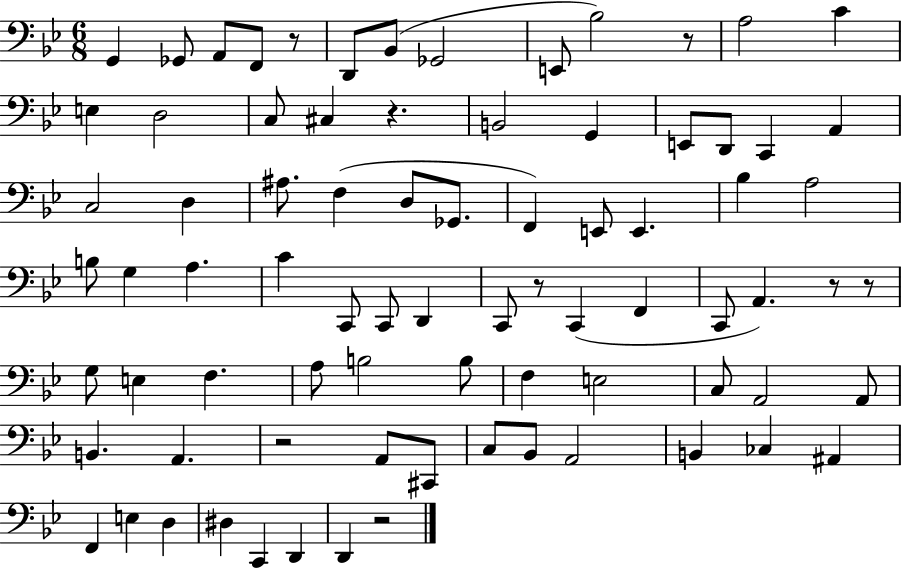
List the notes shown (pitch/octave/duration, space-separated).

G2/q Gb2/e A2/e F2/e R/e D2/e Bb2/e Gb2/h E2/e Bb3/h R/e A3/h C4/q E3/q D3/h C3/e C#3/q R/q. B2/h G2/q E2/e D2/e C2/q A2/q C3/h D3/q A#3/e. F3/q D3/e Gb2/e. F2/q E2/e E2/q. Bb3/q A3/h B3/e G3/q A3/q. C4/q C2/e C2/e D2/q C2/e R/e C2/q F2/q C2/e A2/q. R/e R/e G3/e E3/q F3/q. A3/e B3/h B3/e F3/q E3/h C3/e A2/h A2/e B2/q. A2/q. R/h A2/e C#2/e C3/e Bb2/e A2/h B2/q Cb3/q A#2/q F2/q E3/q D3/q D#3/q C2/q D2/q D2/q R/h